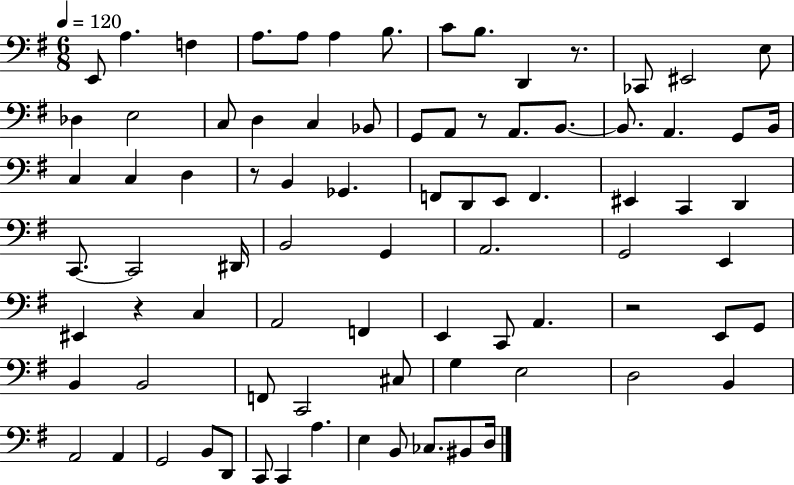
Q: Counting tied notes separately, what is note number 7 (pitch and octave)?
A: B3